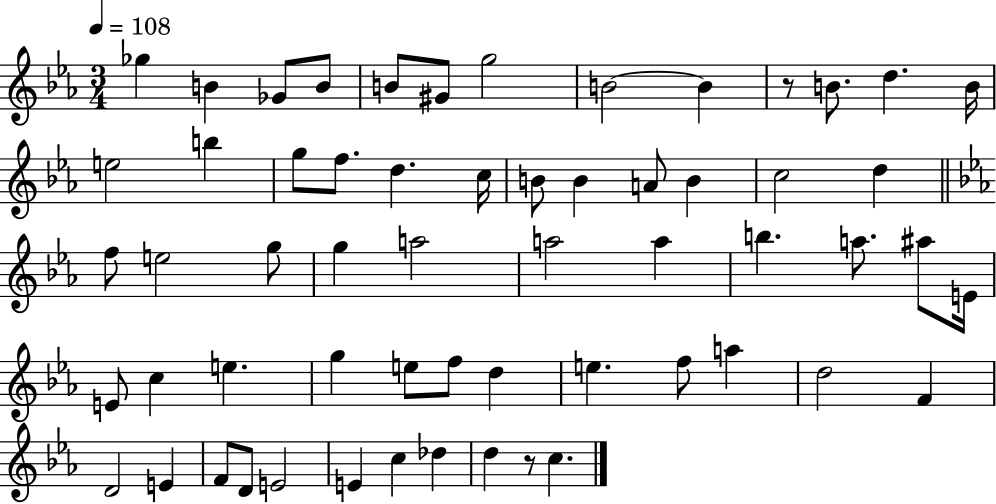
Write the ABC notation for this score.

X:1
T:
M:3/4
L:1/8
Q:1/4=108
K:Eb
_g2 =B2 _G =B | =B ^G =g4 | =B4- =B2 | z =B3/2 d3 =B/2 |
=e4 =b2 | g f3/2 d3 c/2 | =B =B2 =A =B2 | c4 d2 ||
K:Cm
f =e4 g | g2 =a4 | =a4 =a2 | =b3 =a3/2 ^a =E/2 |
=E c2 =e3 | g2 =e f d2 | =e3 f =a2 | d4 F2 |
D4 =E2 | F D =E4 | =E2 c2 _d2 | d2 z c3 |]